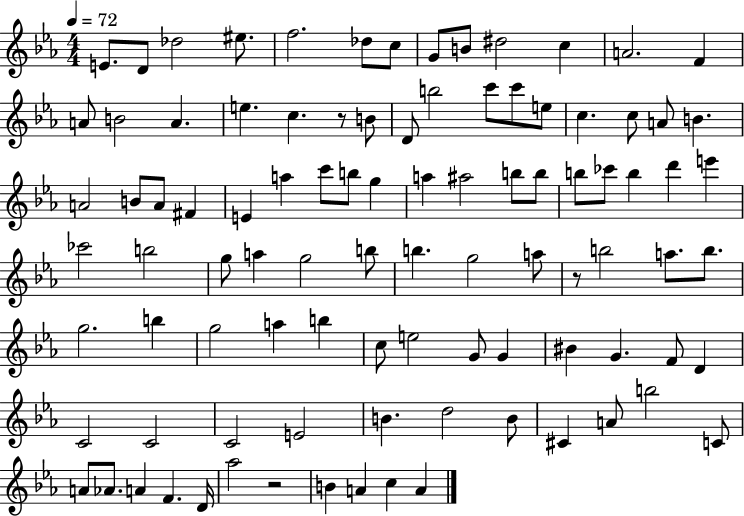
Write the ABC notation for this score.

X:1
T:
M:4/4
L:1/8
Q:1/4=72
K:Eb
=E3/2 D _d4 ^e3/2 | f6 _d c | G =B ^d4 c2 | =A6 F2 |
=A =B4 =A3 | =e3 c3 z =B | D =b4 c' c' =e | c3 c =A =B3 |
=A4 =B =A ^F2 | =E2 =a2 c' =b g2 | =a2 ^a4 =b =b | =b _c' =b2 d'2 =e'2 |
_c'4 =b4 | g =a2 g4 =b | =b3 g4 =a | z =b4 =a3/2 =b3/2 |
g6 =b2 | g4 =a2 =b2 | c =e4 G G2 | ^B2 G3 F D2 |
C4 C4 | C4 =E4 | =B3 d4 =B | ^C2 =A =b4 =C |
=A _A3/2 =A2 F3 D/2 | a4 z4 | =B2 =A2 c2 =A2 |]